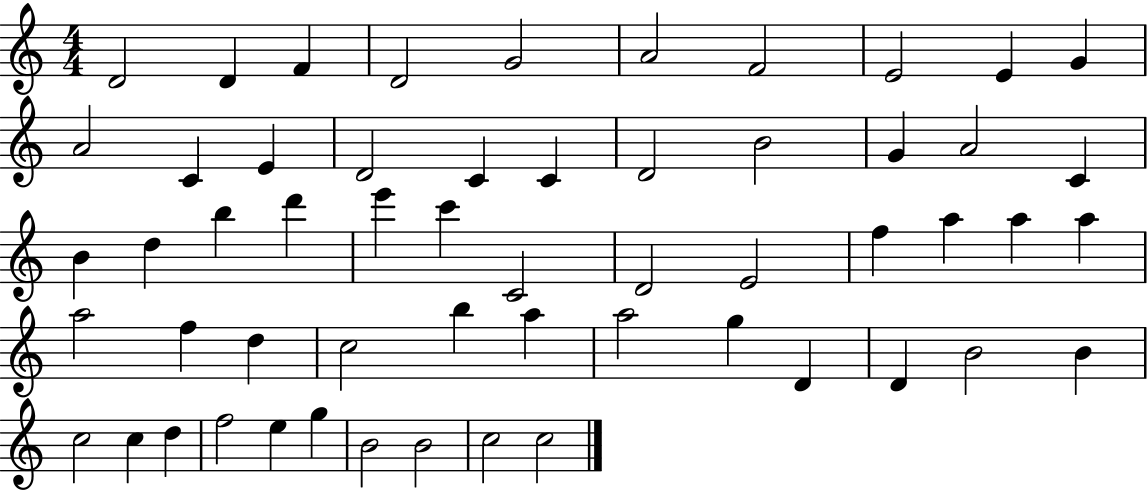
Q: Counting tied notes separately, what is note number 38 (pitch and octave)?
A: C5